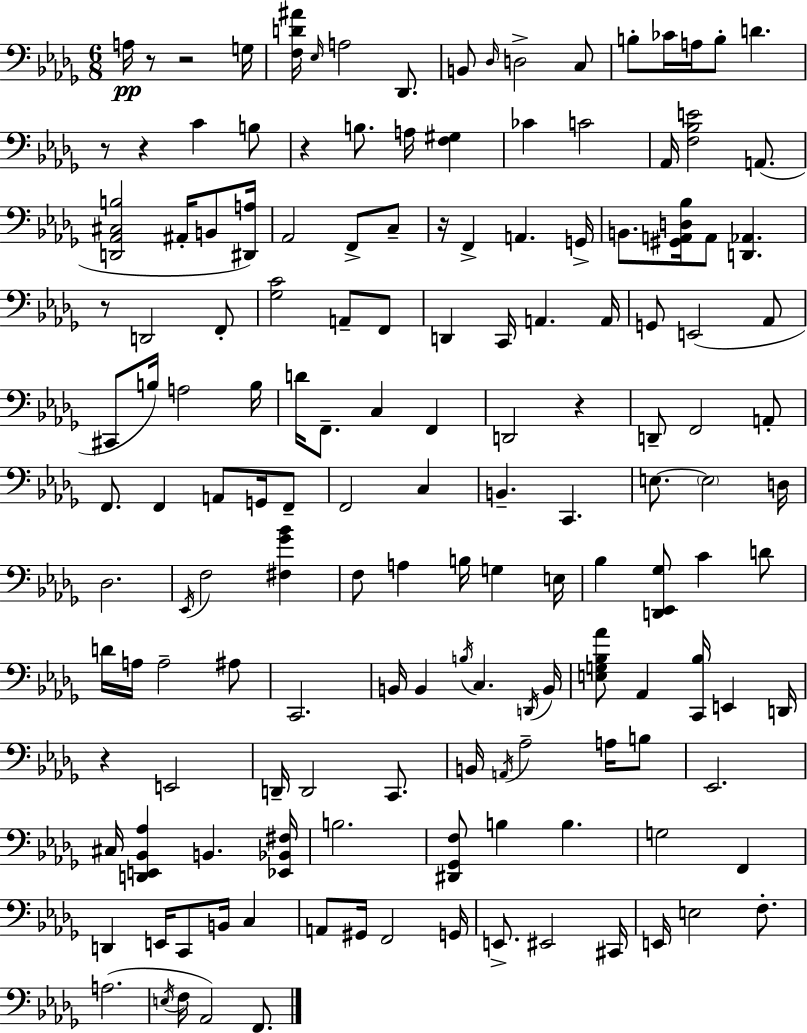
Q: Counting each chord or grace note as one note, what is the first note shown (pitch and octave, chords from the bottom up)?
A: A3